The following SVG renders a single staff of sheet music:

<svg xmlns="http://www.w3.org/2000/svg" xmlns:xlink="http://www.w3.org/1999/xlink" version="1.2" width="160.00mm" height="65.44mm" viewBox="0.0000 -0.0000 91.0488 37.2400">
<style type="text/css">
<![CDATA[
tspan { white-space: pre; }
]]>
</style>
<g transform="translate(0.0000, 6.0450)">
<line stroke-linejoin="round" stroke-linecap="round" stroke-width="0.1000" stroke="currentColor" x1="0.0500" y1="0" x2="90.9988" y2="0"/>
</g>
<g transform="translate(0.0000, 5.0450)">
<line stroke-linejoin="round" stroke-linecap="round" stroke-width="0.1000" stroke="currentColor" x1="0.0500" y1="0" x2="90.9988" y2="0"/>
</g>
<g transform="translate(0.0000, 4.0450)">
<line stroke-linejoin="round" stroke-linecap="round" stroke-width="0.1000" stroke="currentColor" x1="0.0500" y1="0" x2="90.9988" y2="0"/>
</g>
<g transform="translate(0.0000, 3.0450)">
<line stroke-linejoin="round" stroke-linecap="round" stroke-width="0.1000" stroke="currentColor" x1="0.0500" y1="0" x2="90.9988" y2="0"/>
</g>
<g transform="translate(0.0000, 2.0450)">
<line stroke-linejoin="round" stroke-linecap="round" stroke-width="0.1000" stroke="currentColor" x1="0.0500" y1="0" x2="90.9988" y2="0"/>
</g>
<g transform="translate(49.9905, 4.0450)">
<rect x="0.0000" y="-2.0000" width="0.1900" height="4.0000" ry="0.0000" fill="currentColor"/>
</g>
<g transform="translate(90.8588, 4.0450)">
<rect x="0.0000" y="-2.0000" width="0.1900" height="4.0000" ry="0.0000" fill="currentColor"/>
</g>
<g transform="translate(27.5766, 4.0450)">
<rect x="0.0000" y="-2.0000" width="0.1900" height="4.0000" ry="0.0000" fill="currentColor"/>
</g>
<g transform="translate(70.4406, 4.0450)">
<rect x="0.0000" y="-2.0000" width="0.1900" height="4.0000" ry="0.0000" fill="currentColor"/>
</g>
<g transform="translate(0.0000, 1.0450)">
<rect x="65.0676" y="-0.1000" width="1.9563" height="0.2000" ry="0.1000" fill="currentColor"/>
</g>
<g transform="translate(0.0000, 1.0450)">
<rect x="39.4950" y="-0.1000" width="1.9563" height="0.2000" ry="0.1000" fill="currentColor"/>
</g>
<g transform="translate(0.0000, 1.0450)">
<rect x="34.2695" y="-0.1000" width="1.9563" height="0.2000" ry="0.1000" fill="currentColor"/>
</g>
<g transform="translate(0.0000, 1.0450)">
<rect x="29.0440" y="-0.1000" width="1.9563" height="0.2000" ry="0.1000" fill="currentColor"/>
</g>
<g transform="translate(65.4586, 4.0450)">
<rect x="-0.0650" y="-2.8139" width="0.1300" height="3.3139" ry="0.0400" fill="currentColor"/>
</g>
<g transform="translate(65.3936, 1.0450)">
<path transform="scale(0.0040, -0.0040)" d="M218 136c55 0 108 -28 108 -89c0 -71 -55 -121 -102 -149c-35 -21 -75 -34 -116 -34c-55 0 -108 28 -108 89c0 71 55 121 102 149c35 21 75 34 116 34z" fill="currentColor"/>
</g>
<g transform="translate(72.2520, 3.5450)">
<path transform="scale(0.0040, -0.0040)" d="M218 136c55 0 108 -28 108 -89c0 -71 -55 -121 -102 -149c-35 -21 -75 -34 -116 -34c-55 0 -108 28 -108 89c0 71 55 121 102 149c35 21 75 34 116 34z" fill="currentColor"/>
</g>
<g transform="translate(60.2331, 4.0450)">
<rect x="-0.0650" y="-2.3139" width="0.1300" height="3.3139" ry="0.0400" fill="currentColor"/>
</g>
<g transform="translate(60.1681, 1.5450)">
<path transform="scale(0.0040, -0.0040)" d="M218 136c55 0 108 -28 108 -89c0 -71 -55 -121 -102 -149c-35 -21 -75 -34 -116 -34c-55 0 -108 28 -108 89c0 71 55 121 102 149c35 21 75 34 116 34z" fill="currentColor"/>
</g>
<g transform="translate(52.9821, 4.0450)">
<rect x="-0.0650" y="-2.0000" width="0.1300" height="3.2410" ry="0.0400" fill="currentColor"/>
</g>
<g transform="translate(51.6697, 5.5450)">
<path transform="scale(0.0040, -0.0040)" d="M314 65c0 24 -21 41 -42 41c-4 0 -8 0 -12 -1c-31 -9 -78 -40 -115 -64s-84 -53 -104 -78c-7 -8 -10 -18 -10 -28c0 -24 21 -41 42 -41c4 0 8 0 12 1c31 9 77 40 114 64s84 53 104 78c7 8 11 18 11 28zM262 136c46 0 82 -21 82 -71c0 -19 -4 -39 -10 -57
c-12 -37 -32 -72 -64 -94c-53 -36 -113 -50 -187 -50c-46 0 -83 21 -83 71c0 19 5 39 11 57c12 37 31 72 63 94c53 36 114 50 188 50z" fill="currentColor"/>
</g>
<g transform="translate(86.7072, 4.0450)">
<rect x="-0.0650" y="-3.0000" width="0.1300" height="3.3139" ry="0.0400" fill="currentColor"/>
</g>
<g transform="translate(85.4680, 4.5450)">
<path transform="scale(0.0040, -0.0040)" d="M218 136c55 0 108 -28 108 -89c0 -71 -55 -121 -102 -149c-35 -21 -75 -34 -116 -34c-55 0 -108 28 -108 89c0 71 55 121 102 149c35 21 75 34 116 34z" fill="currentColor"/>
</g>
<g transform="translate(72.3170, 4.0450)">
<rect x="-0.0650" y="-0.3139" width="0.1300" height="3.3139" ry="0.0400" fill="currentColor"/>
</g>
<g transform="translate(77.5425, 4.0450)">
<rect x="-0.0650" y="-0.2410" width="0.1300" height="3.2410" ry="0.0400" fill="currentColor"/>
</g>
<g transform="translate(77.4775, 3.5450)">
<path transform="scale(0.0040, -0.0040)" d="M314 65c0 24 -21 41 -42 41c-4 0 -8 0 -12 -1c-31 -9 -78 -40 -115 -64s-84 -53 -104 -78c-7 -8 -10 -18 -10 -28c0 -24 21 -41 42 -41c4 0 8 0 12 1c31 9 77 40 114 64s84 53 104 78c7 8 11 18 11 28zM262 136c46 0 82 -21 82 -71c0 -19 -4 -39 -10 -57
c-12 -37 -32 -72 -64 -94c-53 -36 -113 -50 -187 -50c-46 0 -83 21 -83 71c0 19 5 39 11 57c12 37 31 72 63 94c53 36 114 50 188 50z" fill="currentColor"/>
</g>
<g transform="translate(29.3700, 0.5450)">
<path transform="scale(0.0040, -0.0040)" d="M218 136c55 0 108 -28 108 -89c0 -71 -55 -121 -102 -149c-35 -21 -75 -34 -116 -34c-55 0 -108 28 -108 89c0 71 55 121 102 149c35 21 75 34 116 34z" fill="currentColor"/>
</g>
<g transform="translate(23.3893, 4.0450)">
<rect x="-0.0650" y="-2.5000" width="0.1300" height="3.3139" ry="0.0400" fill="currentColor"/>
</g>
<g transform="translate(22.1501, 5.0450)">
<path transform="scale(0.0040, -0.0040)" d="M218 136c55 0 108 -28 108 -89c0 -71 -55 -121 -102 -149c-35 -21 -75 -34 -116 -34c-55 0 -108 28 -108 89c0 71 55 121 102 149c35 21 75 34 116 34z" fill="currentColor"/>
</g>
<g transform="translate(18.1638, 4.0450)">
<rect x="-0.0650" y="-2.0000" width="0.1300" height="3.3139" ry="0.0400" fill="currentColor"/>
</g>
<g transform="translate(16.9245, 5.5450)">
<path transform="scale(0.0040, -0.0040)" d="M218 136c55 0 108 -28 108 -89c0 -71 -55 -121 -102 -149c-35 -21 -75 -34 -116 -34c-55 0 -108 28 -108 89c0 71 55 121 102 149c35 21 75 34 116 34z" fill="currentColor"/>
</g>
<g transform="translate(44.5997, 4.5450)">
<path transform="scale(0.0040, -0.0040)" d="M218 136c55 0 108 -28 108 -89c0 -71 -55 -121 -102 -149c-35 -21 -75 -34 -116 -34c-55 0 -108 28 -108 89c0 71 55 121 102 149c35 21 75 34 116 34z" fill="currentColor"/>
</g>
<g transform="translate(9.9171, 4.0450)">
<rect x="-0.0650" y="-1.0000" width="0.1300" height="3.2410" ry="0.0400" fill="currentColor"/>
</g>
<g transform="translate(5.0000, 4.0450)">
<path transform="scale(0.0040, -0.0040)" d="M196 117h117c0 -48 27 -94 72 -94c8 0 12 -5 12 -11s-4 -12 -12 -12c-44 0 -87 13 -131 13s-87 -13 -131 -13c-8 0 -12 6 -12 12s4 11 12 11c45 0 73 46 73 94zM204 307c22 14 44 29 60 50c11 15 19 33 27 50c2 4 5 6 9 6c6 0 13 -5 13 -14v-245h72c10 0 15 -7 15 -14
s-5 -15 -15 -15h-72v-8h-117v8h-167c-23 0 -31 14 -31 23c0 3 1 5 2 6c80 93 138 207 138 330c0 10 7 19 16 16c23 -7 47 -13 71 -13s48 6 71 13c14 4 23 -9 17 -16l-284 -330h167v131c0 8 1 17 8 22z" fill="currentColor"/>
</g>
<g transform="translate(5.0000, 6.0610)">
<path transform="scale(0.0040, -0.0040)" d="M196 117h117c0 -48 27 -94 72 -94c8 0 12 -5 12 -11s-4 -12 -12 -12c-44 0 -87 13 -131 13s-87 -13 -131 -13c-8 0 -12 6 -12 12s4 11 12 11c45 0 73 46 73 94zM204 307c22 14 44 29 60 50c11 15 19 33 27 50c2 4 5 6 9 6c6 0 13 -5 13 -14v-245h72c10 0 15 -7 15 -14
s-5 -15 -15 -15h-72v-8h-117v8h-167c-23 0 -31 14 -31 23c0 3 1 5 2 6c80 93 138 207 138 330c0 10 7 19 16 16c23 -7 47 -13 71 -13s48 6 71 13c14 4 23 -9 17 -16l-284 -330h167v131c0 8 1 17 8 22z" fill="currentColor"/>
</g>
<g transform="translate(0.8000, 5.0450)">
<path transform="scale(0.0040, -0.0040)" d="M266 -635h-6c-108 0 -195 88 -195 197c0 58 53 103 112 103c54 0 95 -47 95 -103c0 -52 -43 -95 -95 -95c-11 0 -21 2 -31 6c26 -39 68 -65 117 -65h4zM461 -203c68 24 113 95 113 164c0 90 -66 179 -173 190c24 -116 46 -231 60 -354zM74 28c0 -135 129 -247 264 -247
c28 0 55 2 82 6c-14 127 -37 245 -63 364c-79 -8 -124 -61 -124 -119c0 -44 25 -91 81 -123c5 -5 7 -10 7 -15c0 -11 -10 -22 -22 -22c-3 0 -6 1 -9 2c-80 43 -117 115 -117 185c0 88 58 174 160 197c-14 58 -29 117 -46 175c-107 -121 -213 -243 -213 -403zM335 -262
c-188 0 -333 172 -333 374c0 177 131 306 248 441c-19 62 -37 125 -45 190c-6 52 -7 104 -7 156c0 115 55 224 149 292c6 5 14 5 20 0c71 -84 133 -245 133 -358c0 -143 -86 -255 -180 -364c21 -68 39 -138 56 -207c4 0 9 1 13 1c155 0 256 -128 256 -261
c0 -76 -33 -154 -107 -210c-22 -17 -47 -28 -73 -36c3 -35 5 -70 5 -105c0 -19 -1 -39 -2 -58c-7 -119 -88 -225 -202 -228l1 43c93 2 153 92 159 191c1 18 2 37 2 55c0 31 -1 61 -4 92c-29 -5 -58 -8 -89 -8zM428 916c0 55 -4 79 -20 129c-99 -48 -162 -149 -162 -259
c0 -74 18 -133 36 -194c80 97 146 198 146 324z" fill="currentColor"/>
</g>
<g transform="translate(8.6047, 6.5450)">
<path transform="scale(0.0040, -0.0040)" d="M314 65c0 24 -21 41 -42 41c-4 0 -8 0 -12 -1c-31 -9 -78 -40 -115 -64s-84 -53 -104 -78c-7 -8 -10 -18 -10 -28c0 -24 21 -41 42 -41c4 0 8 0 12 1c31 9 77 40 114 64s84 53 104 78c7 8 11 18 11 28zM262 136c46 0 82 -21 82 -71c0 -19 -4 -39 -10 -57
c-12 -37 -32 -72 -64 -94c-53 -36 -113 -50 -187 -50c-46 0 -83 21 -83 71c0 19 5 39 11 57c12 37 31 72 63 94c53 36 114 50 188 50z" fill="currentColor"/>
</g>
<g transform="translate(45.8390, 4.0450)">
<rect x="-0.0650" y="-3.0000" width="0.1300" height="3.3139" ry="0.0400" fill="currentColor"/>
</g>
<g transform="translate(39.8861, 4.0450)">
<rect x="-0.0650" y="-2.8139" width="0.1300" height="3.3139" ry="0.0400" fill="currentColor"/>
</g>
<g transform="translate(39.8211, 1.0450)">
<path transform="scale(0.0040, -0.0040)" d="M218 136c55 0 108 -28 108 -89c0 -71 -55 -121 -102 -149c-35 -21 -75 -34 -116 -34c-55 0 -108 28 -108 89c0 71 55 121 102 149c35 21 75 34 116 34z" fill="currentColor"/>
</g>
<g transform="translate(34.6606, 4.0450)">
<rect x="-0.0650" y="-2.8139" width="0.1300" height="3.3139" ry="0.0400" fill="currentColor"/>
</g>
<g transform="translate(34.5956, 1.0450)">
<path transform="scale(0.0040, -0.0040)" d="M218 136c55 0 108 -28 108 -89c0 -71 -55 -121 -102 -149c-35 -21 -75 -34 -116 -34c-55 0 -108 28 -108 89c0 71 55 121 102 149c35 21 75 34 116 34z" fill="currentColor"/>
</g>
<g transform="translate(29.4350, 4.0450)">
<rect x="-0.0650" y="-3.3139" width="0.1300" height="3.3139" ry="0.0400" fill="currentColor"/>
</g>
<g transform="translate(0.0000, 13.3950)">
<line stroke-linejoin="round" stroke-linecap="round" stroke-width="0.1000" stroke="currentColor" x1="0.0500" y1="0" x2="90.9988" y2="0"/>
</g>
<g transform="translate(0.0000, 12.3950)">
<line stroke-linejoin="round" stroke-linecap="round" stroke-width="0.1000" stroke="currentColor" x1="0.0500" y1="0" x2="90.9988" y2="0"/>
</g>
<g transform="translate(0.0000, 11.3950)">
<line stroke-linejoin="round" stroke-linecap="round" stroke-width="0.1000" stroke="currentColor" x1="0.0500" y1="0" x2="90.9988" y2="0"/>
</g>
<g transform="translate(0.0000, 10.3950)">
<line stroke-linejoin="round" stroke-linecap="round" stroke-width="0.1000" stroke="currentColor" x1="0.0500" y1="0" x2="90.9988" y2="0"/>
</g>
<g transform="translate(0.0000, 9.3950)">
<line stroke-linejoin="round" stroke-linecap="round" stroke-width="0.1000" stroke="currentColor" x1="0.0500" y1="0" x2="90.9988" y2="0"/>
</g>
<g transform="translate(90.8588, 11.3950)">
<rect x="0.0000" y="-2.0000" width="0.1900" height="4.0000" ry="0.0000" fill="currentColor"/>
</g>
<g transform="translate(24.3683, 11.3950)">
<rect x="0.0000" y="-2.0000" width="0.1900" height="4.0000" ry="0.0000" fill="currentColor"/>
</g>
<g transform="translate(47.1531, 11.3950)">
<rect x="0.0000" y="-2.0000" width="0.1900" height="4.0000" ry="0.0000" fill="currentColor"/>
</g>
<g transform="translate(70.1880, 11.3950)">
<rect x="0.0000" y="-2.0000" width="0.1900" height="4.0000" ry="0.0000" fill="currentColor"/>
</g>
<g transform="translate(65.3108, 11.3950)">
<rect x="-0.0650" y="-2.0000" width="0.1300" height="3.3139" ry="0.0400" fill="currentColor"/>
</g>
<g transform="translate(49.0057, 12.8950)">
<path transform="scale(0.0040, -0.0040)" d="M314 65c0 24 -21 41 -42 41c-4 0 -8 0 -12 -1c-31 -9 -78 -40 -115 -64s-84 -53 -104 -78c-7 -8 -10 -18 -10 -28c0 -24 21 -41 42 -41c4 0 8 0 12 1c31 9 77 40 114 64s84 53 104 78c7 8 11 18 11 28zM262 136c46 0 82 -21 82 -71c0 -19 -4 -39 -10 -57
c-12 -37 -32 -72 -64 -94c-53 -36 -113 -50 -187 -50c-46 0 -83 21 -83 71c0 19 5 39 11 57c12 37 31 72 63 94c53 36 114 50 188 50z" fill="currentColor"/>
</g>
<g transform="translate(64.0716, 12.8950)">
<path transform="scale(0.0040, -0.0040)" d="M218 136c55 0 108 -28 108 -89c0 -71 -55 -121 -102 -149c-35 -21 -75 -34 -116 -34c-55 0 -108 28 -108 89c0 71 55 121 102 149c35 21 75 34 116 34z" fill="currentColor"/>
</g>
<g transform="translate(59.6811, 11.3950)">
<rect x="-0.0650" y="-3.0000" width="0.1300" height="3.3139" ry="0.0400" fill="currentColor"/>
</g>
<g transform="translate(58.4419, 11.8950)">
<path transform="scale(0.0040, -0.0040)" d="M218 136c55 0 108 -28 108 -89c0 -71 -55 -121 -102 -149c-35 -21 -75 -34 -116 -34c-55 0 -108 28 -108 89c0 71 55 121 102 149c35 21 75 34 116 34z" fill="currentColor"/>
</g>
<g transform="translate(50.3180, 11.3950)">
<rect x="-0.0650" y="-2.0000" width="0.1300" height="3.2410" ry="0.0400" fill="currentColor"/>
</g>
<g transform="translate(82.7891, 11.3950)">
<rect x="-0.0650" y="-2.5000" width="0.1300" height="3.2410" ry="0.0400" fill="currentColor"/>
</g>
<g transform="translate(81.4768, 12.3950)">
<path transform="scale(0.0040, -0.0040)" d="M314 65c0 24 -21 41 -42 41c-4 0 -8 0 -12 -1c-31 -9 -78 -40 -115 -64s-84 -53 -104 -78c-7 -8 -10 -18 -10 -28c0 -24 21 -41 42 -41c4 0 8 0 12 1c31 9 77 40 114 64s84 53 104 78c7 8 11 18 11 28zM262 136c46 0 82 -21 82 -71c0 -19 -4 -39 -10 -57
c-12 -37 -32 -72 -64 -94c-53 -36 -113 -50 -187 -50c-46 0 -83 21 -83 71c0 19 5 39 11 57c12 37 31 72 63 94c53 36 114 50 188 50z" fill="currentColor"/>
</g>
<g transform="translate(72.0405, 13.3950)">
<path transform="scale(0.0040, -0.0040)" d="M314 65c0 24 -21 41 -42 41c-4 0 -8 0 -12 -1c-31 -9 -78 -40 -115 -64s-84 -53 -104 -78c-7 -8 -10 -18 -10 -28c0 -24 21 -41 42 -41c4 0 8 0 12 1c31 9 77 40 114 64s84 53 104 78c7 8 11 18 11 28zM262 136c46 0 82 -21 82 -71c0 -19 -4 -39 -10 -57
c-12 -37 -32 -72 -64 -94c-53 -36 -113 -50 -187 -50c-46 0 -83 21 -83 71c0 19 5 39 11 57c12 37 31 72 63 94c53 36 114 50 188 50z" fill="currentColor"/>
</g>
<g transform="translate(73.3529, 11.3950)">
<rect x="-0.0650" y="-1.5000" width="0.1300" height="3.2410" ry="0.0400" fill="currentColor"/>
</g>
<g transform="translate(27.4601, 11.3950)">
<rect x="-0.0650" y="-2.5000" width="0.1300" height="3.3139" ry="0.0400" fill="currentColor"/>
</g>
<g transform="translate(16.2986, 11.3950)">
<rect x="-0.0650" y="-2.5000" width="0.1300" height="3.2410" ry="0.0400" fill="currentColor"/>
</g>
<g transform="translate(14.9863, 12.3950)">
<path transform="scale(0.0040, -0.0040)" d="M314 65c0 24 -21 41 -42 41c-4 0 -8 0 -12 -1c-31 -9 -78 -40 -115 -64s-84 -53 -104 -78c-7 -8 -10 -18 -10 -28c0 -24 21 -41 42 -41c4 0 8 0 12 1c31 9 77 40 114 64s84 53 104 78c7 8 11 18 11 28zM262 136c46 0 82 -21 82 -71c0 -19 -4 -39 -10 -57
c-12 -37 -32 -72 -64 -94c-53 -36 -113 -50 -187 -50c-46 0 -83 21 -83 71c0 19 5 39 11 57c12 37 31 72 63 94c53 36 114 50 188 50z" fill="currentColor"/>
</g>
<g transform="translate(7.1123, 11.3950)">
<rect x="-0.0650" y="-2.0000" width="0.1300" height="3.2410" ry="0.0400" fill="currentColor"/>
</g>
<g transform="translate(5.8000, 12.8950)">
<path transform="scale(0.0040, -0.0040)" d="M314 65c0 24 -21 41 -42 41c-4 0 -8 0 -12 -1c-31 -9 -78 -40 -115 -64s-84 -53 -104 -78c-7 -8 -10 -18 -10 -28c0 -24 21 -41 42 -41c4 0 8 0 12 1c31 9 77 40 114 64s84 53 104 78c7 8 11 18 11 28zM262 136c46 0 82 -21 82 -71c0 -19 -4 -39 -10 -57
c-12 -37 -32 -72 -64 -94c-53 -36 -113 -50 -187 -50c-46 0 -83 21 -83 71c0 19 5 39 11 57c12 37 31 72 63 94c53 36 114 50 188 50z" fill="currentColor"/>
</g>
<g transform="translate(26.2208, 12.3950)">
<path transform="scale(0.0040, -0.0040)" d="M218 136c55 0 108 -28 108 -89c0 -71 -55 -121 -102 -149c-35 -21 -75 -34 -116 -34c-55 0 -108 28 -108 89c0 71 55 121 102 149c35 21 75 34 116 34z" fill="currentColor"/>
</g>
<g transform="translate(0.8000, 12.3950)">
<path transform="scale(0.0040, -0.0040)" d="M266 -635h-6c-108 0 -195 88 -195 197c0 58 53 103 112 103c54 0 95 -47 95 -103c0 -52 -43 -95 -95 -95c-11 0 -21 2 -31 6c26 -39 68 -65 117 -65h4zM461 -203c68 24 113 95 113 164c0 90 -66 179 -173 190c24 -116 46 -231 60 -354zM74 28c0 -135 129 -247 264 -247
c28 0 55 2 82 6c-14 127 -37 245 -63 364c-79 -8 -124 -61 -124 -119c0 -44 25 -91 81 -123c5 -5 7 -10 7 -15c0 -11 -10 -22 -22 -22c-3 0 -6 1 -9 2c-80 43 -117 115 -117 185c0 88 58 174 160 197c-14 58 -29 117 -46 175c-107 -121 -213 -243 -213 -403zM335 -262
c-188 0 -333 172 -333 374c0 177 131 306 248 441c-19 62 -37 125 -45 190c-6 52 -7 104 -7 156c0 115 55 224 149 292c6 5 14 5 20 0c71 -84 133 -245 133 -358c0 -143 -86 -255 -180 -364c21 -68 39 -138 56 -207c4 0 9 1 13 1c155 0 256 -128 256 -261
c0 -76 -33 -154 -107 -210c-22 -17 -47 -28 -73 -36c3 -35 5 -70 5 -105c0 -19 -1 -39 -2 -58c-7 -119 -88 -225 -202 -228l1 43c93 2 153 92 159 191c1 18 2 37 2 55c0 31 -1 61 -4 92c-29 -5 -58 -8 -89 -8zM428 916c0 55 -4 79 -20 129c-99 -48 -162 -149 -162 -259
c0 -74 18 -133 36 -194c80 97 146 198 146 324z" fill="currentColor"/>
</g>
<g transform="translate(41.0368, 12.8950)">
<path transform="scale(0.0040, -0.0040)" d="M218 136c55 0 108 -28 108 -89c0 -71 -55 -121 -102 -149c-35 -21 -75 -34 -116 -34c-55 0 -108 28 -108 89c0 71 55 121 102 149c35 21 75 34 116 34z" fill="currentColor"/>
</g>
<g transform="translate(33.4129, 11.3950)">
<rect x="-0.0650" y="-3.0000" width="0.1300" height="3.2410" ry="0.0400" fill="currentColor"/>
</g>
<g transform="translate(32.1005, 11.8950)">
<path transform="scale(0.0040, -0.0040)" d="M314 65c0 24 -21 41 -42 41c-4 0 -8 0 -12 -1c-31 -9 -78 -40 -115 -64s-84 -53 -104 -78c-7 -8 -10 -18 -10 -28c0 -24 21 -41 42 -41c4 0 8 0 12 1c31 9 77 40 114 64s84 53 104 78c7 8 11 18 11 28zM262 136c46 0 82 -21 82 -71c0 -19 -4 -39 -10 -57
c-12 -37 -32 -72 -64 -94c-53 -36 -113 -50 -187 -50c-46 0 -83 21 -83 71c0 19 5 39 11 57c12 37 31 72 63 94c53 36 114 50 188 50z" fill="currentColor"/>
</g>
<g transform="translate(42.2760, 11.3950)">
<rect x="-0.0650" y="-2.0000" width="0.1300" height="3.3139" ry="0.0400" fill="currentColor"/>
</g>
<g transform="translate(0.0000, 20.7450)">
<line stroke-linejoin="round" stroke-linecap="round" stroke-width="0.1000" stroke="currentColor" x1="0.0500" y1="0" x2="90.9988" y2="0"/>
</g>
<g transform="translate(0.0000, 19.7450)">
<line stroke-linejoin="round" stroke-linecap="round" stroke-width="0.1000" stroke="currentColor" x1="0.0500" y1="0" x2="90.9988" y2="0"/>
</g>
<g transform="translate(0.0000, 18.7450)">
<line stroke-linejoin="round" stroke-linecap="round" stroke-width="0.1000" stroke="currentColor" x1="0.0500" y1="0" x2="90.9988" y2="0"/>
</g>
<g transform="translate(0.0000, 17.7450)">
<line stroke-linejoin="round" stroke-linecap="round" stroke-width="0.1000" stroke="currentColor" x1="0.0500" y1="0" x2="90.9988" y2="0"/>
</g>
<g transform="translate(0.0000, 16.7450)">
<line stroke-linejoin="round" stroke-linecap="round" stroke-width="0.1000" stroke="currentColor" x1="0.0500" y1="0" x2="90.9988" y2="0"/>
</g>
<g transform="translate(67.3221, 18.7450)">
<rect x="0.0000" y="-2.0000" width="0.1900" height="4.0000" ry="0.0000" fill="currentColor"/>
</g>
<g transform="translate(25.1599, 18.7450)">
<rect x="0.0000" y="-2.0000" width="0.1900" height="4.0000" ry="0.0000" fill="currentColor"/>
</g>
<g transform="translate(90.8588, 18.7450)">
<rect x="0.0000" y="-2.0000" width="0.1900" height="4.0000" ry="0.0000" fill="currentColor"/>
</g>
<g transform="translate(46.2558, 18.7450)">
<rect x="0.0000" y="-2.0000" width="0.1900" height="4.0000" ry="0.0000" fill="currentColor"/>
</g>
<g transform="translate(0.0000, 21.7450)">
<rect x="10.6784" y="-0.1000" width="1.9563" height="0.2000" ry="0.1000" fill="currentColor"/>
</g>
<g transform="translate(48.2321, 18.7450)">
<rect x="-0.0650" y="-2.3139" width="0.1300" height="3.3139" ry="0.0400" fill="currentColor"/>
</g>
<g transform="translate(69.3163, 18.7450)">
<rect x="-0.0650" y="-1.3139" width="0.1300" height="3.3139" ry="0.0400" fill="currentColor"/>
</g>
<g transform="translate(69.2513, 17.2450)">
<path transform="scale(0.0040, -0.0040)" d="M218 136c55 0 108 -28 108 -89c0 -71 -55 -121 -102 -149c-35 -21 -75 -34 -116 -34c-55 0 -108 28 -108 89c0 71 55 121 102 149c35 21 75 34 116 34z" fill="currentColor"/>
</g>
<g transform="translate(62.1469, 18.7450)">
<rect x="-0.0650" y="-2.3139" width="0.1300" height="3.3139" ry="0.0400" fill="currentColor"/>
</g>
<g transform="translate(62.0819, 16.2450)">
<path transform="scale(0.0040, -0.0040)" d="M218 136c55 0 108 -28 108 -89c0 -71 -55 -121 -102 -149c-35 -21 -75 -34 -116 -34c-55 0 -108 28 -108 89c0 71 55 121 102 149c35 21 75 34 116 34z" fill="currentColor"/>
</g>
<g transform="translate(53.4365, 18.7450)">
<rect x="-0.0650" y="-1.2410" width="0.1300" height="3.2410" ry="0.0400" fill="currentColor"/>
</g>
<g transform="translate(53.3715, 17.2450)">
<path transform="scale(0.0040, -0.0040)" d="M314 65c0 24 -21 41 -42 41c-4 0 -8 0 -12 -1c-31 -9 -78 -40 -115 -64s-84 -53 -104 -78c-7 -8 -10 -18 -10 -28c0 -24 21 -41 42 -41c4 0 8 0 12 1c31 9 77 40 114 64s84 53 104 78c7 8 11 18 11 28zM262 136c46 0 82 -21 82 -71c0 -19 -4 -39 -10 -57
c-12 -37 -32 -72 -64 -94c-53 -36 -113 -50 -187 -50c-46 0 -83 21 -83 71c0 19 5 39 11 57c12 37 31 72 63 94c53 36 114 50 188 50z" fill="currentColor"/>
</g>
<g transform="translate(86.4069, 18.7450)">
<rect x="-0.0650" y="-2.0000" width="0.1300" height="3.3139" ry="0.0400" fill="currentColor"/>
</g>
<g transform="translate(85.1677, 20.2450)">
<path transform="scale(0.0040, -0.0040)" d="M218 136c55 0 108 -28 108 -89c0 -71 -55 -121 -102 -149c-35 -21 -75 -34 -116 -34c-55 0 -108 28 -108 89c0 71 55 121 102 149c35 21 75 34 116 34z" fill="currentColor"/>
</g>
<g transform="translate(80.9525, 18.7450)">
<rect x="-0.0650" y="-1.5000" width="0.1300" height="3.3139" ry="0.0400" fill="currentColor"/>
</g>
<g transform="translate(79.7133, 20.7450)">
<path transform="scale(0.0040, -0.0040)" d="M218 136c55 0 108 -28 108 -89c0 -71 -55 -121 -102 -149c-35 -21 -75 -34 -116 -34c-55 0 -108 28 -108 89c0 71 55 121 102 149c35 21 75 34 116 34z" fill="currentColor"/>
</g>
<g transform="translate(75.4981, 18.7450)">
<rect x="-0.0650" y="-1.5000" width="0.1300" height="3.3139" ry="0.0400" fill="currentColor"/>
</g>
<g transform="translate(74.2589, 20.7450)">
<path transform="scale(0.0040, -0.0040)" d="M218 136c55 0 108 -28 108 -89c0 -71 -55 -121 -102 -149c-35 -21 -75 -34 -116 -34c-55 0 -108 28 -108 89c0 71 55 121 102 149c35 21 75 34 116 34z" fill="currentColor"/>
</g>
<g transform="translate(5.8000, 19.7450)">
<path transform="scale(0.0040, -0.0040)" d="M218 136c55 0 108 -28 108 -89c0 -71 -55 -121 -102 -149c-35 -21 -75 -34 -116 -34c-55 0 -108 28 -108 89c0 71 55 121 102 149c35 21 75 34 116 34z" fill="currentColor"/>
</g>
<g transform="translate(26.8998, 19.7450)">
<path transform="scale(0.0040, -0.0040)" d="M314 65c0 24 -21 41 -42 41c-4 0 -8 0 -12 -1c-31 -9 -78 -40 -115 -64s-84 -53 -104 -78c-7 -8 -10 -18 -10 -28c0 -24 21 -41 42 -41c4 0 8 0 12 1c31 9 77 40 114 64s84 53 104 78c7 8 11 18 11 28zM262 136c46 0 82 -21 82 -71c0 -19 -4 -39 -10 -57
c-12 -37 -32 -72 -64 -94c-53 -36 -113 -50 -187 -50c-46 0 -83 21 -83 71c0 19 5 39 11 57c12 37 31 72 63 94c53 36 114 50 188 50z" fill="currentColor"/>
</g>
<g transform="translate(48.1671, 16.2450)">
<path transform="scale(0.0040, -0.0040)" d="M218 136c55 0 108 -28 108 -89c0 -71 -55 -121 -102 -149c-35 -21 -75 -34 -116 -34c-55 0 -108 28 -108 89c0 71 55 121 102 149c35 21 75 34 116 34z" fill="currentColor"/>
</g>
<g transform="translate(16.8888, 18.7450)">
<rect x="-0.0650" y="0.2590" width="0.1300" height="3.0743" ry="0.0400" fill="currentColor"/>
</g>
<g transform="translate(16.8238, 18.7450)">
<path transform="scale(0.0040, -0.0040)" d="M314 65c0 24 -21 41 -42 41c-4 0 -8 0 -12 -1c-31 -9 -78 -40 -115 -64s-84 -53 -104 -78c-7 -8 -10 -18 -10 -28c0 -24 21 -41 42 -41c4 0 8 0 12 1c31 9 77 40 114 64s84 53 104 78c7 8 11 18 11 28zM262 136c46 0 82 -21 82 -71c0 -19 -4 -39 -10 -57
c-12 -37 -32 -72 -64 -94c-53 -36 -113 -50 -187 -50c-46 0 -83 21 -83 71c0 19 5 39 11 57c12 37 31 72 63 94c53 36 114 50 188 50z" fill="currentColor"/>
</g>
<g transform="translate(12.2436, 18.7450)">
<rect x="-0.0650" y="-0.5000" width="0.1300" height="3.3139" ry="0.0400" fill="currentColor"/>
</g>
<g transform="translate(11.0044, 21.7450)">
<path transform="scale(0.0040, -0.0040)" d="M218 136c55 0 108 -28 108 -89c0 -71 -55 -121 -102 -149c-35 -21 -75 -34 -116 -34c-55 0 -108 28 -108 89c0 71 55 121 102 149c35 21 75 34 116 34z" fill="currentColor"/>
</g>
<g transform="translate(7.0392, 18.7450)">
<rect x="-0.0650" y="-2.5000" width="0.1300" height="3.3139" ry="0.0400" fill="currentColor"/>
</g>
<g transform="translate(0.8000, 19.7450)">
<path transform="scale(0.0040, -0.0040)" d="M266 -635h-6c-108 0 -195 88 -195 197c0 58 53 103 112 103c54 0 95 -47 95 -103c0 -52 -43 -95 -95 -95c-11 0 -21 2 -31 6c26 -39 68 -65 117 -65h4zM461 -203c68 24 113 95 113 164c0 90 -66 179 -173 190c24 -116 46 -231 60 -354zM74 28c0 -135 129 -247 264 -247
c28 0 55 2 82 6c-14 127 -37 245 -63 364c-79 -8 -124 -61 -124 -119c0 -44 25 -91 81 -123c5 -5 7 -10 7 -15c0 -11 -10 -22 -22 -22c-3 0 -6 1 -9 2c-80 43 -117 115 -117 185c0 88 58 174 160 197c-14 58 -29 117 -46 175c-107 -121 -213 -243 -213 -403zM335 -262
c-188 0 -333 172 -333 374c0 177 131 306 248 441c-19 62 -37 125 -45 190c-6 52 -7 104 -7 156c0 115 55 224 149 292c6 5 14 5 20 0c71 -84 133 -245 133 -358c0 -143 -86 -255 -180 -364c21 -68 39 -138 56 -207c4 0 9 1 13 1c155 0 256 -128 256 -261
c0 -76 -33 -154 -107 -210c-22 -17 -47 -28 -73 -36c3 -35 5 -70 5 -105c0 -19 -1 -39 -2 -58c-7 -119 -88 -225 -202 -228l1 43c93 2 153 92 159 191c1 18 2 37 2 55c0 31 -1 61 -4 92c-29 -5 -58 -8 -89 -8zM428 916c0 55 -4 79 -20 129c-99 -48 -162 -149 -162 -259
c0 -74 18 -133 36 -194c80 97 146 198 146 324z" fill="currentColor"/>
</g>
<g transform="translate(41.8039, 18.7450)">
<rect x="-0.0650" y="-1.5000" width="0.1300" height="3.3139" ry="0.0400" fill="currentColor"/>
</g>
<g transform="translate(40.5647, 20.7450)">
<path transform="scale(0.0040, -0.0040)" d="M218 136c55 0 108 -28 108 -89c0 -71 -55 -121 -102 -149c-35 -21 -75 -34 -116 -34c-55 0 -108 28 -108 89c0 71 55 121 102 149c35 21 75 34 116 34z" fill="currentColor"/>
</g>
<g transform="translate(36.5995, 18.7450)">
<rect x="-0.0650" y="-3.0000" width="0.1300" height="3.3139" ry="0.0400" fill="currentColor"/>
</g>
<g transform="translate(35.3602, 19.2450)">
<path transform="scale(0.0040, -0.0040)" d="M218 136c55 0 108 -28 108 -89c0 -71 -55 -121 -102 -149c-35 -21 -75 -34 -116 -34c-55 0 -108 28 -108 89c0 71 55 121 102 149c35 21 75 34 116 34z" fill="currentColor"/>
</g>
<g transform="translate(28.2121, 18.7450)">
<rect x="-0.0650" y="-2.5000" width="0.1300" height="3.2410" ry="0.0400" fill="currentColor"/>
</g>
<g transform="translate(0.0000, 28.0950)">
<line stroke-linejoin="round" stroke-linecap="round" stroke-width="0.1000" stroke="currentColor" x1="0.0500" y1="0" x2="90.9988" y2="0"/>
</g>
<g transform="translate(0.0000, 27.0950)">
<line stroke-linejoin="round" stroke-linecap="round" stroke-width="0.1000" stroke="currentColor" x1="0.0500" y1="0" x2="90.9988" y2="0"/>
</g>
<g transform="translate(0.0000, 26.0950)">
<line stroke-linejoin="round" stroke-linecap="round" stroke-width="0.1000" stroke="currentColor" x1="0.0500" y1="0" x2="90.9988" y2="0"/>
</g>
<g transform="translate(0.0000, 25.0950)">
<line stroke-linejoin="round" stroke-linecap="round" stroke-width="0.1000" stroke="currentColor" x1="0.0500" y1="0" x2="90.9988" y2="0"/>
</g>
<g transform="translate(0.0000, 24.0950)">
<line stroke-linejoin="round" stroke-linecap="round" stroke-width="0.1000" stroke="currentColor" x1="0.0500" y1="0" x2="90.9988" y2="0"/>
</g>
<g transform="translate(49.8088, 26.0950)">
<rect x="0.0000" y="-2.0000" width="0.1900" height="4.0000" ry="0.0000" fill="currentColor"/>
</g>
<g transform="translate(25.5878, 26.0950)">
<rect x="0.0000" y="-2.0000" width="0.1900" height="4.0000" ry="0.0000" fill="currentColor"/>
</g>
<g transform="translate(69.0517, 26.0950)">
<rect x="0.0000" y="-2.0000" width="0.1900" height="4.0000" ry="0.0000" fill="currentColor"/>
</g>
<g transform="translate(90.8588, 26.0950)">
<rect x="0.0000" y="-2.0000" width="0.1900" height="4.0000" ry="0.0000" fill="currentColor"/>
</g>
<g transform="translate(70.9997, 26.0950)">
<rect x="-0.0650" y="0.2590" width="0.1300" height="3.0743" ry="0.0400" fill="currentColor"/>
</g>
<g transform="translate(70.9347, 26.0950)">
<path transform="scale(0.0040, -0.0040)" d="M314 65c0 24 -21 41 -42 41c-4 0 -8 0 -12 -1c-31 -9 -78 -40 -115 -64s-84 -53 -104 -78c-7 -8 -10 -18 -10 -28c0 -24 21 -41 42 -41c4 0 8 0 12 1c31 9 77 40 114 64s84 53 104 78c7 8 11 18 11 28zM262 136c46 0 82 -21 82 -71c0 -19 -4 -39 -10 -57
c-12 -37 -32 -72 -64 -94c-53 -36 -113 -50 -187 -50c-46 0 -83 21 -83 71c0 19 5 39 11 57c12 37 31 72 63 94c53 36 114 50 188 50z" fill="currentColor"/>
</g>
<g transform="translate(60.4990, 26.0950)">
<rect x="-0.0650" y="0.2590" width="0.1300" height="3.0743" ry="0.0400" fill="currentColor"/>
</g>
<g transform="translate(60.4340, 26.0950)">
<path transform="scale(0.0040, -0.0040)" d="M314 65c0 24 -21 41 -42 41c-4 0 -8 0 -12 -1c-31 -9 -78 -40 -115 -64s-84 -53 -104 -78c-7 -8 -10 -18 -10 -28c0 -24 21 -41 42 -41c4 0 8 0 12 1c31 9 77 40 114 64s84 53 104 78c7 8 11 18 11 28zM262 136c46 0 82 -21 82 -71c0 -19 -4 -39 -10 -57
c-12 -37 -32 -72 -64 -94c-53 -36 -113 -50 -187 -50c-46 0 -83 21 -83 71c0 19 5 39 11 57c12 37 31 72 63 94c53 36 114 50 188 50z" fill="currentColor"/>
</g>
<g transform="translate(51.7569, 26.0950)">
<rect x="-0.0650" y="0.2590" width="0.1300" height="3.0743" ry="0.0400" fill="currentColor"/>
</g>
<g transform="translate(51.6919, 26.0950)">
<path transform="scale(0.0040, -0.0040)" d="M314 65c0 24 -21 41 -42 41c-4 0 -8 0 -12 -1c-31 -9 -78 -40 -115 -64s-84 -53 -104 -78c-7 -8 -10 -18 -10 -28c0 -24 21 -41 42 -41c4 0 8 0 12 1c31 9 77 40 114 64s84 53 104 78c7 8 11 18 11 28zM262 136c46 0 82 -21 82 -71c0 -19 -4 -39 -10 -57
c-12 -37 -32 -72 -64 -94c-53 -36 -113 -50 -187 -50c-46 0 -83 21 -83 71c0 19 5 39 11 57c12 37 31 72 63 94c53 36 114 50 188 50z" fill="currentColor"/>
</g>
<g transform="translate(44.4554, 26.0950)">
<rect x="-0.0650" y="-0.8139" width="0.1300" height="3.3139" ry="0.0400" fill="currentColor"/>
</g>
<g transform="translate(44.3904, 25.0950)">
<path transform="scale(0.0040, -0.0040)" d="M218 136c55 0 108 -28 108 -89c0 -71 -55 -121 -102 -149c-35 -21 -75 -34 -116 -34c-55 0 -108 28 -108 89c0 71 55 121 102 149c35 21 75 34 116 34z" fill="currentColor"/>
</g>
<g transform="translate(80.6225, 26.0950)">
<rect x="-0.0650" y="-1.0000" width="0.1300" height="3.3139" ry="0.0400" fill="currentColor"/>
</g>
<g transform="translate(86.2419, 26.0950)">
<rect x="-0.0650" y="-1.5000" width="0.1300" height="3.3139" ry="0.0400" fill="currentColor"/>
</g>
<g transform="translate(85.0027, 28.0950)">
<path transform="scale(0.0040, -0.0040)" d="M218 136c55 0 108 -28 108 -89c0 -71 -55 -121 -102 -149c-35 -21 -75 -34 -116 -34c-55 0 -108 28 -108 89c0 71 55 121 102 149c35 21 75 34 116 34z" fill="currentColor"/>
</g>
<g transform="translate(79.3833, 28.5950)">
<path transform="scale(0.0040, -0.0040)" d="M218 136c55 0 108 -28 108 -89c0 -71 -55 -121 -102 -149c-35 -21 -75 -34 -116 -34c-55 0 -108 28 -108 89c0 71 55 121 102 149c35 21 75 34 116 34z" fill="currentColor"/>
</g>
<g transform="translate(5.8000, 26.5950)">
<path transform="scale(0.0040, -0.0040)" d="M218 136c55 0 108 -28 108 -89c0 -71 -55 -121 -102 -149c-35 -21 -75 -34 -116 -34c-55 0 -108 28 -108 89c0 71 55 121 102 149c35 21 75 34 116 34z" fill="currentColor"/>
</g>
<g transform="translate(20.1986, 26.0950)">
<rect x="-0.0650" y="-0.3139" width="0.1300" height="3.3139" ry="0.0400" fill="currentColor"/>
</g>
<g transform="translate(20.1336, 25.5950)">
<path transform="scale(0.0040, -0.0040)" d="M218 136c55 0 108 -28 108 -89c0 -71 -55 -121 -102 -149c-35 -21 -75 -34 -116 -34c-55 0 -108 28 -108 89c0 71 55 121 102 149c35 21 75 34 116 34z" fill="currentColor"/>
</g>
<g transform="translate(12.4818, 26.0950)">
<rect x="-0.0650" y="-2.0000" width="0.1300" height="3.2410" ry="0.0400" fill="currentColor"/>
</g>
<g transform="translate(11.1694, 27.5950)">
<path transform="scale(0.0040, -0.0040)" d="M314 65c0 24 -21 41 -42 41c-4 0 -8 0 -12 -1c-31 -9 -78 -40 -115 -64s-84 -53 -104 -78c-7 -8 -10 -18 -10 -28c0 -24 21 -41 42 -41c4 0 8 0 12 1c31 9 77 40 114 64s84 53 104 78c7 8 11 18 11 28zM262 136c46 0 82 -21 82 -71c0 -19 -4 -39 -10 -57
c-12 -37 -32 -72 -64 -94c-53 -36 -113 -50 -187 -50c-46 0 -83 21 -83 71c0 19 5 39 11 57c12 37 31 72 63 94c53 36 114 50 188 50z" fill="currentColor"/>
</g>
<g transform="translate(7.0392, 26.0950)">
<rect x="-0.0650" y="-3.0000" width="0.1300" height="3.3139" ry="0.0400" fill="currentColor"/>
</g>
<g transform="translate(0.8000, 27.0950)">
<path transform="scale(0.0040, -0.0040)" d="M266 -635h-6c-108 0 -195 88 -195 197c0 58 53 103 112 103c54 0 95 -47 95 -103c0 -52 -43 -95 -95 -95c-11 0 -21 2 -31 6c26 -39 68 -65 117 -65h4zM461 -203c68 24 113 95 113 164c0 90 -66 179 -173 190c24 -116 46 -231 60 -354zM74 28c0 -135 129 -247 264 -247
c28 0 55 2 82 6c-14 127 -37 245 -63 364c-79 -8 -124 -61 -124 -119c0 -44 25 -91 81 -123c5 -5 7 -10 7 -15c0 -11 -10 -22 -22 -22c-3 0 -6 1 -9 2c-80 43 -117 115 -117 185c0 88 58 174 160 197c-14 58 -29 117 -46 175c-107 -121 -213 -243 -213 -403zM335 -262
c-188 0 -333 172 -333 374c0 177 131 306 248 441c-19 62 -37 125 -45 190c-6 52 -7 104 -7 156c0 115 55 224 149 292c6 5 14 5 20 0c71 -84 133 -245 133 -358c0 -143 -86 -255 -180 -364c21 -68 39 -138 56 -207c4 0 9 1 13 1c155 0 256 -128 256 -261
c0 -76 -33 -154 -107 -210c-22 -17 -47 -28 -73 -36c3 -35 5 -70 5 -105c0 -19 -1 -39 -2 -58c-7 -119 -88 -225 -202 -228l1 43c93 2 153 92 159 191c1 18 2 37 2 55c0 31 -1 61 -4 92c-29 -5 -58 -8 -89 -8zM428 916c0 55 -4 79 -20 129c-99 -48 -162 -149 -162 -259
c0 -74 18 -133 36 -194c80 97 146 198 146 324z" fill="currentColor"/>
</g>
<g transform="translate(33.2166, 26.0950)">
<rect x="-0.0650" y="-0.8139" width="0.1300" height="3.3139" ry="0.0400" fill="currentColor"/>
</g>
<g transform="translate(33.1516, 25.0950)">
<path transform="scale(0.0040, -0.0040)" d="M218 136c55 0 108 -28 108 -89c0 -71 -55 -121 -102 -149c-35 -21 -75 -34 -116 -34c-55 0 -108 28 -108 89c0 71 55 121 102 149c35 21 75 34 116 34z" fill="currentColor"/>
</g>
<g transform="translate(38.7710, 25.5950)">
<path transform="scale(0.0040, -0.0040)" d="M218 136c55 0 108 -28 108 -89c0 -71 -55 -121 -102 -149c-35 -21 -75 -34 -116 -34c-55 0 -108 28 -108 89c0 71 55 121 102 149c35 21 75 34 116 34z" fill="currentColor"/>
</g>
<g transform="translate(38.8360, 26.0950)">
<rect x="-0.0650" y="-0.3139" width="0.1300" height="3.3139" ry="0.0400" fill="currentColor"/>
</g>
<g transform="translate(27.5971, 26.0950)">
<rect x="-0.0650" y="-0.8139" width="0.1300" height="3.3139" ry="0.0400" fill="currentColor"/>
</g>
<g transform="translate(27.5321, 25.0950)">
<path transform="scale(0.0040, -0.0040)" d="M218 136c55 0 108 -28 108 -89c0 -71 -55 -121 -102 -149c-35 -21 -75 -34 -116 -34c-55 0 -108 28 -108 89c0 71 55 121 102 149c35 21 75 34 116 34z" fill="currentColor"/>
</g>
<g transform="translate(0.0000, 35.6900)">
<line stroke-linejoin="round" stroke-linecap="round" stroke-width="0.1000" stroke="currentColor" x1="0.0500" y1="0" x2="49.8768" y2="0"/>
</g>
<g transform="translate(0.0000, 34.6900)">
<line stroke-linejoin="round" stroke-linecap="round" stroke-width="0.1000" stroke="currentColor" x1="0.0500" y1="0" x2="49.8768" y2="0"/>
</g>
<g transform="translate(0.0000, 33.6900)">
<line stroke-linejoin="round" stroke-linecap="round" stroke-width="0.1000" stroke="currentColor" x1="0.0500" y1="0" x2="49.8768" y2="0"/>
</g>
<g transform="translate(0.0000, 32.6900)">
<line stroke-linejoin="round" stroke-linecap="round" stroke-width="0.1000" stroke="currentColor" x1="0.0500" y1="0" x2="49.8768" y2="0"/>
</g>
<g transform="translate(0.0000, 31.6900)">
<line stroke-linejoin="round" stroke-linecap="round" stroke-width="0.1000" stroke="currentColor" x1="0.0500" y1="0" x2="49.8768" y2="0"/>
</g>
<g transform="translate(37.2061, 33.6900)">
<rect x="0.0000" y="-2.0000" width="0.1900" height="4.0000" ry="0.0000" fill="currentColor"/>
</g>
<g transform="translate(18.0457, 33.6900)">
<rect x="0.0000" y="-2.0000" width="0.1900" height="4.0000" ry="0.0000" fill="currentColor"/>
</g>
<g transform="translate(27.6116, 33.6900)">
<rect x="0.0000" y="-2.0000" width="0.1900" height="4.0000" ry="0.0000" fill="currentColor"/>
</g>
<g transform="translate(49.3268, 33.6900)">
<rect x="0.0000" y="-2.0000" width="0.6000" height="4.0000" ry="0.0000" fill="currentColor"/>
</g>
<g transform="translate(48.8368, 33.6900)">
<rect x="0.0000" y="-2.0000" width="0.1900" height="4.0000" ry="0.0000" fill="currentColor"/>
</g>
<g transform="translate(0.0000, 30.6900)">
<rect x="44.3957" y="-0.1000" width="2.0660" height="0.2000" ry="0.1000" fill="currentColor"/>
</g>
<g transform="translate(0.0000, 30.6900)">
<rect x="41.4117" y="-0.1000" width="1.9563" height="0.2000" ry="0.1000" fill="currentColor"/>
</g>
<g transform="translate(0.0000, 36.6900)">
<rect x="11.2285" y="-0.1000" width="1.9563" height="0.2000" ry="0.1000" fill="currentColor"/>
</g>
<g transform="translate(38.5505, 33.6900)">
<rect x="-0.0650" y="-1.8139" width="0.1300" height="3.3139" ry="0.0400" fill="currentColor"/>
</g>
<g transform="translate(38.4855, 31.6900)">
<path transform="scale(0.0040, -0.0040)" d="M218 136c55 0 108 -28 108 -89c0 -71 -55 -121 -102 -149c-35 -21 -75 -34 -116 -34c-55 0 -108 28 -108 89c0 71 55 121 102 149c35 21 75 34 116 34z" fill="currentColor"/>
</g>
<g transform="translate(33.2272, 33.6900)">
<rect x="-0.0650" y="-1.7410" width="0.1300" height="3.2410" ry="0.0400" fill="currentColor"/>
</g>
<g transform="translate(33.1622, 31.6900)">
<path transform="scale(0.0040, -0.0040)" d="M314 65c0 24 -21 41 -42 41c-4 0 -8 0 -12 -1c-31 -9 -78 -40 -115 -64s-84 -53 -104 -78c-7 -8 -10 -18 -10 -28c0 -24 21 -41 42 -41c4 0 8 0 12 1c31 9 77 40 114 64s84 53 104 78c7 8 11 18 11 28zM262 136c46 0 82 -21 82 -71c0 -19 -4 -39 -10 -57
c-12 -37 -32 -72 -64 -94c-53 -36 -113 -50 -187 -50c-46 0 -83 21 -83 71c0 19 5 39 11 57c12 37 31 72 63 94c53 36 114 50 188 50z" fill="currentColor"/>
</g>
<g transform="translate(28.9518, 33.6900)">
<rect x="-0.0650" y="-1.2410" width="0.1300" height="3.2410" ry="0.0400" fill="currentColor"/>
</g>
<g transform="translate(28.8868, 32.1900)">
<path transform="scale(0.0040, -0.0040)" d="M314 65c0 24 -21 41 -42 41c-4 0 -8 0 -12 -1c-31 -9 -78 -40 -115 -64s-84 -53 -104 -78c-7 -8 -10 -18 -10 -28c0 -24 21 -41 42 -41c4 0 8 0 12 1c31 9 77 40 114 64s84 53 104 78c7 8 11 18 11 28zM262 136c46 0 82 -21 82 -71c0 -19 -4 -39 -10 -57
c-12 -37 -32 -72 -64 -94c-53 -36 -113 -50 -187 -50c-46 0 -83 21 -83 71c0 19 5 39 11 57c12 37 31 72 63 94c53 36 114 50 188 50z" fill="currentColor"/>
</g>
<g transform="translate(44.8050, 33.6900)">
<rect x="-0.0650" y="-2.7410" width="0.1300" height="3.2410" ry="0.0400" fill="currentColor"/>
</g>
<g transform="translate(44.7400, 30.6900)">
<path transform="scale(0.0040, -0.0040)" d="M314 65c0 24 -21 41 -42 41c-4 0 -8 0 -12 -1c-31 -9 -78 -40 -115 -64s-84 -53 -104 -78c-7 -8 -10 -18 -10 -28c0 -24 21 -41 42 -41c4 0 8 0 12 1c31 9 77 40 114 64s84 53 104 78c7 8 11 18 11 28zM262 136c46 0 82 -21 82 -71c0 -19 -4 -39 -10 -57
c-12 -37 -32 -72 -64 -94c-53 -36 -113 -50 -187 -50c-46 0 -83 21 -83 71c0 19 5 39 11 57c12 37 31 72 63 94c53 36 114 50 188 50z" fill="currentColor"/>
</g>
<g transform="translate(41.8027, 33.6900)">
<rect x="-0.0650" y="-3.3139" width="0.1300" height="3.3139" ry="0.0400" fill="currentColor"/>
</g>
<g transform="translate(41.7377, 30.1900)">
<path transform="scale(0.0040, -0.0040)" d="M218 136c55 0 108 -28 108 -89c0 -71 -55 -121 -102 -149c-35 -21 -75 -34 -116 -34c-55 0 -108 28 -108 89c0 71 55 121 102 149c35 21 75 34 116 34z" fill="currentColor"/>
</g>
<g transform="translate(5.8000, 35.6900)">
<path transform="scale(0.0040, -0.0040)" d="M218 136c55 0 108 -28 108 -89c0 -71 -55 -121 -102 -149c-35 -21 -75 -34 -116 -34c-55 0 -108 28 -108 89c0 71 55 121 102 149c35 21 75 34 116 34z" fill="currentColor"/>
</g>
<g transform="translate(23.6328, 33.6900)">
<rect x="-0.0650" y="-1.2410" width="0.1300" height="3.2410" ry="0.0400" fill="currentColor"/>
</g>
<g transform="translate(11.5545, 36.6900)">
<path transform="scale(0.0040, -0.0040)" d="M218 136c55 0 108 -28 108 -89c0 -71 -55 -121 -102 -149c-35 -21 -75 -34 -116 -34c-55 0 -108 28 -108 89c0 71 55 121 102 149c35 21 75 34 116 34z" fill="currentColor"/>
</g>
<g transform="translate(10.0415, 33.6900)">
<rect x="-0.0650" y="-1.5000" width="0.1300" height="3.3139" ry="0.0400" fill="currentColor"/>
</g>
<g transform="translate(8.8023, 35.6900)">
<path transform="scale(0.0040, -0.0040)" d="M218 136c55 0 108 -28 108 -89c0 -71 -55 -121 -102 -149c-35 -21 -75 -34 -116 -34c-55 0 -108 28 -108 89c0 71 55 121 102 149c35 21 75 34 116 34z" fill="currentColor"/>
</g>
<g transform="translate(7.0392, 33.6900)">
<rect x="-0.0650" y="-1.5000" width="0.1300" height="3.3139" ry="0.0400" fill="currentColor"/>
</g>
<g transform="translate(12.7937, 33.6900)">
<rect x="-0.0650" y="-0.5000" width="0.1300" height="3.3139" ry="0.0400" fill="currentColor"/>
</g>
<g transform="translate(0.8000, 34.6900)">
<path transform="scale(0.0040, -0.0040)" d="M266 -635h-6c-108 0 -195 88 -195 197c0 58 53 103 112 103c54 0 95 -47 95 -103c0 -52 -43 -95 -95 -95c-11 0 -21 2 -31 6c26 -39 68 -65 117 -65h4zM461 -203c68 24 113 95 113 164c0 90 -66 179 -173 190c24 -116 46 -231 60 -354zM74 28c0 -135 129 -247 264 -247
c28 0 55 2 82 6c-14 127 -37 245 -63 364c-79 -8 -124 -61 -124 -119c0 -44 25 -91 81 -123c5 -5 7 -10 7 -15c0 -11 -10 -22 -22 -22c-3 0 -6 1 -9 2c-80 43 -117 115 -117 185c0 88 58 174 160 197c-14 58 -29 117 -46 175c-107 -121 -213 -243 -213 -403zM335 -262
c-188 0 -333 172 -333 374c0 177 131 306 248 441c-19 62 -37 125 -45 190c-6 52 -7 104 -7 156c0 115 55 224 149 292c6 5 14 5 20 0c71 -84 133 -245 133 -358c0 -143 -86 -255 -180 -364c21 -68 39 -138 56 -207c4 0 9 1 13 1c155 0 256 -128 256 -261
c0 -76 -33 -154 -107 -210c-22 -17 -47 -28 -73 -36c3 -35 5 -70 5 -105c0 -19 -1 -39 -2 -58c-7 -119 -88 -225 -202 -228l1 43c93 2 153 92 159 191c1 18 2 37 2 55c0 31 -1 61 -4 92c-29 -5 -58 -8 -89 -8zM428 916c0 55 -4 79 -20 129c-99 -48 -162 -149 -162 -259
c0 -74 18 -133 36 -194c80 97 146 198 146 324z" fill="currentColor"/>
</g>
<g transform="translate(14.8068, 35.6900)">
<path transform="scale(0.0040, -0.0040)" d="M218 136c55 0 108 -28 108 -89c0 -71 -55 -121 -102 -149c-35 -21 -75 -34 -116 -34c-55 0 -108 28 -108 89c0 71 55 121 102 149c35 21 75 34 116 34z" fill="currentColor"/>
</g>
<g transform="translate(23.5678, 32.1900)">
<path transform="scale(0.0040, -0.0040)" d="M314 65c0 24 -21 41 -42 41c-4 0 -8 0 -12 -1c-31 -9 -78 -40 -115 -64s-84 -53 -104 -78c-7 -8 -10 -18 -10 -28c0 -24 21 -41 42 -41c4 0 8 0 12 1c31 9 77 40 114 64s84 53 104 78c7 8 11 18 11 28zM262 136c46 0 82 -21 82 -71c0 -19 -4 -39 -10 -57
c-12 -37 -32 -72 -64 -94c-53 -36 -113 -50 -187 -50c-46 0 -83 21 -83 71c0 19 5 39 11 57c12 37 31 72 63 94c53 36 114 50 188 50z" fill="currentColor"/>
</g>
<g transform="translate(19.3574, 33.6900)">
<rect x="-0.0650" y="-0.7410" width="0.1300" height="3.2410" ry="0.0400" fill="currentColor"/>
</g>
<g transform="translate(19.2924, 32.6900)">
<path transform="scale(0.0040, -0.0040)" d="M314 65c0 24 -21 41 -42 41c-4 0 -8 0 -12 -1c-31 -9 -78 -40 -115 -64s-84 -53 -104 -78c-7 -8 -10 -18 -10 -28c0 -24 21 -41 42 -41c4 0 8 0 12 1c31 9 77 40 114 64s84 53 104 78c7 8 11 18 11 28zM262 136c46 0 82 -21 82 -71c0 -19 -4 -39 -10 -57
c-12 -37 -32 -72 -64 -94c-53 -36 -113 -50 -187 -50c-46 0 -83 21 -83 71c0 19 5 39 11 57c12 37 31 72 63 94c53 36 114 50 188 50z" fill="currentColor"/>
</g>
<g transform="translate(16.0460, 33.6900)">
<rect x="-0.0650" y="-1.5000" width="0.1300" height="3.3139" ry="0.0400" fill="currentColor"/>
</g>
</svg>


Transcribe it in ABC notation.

X:1
T:
M:4/4
L:1/8
K:C
D4 F2 G2 | b2 a2 a2 A2 | F4 g2 a2 | c2 c4 A2 |
F4 G4 | G2 A4 F2 | F4 A2 F2 | E4 G4 |
G2 C2 B4 | G4 A2 E2 | g2 e4 g2 | e2 E2 E2 F2 |
A2 F4 c2 | d2 d2 c2 d2 | B4 B4 | B4 D2 E2 |
E2 E2 C2 E2 | d4 e4 | e4 f4 | f2 b2 a4 |]